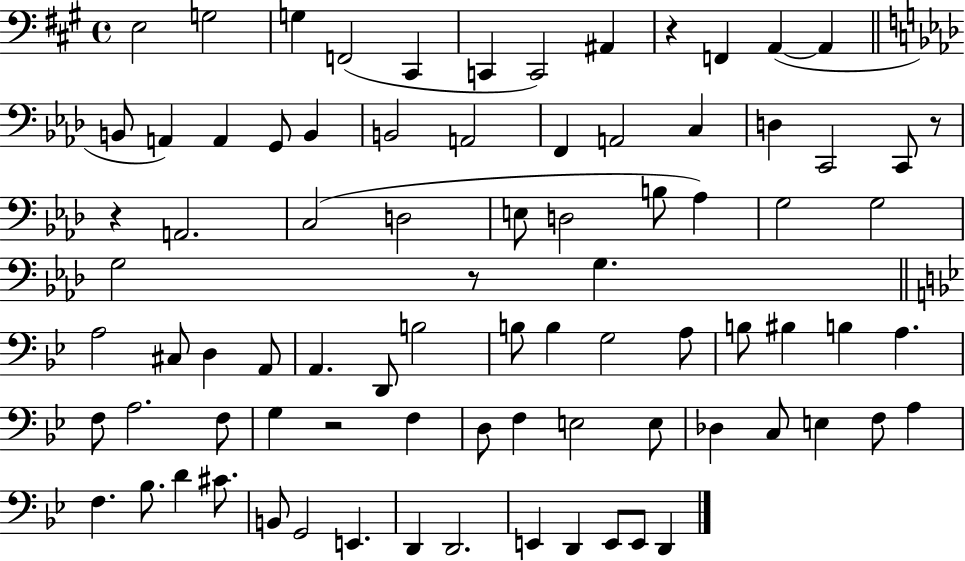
E3/h G3/h G3/q F2/h C#2/q C2/q C2/h A#2/q R/q F2/q A2/q A2/q B2/e A2/q A2/q G2/e B2/q B2/h A2/h F2/q A2/h C3/q D3/q C2/h C2/e R/e R/q A2/h. C3/h D3/h E3/e D3/h B3/e Ab3/q G3/h G3/h G3/h R/e G3/q. A3/h C#3/e D3/q A2/e A2/q. D2/e B3/h B3/e B3/q G3/h A3/e B3/e B#3/q B3/q A3/q. F3/e A3/h. F3/e G3/q R/h F3/q D3/e F3/q E3/h E3/e Db3/q C3/e E3/q F3/e A3/q F3/q. Bb3/e. D4/q C#4/e. B2/e G2/h E2/q. D2/q D2/h. E2/q D2/q E2/e E2/e D2/q